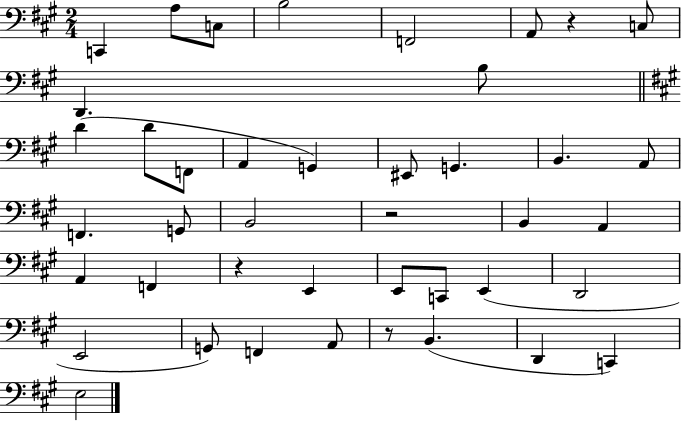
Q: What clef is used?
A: bass